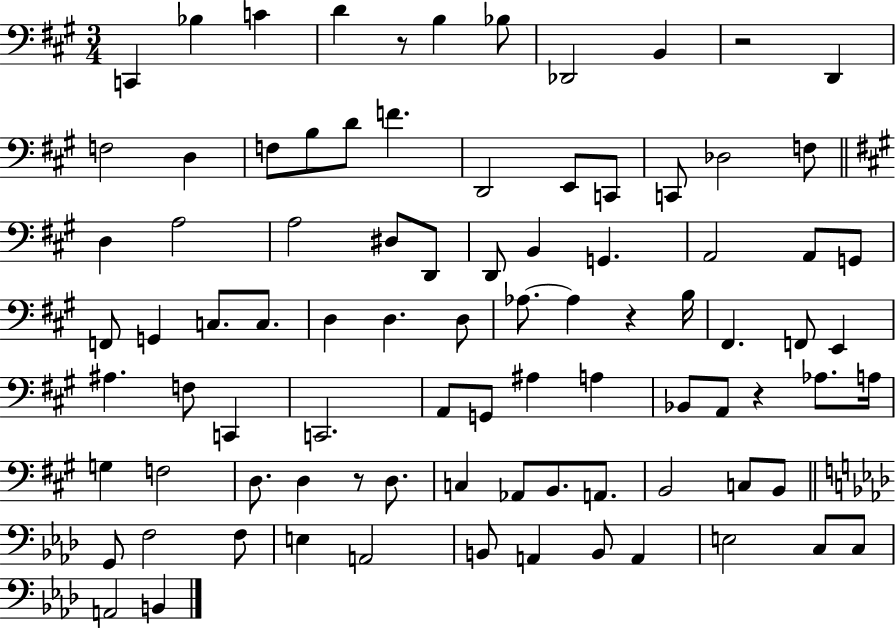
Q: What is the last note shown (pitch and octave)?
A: B2